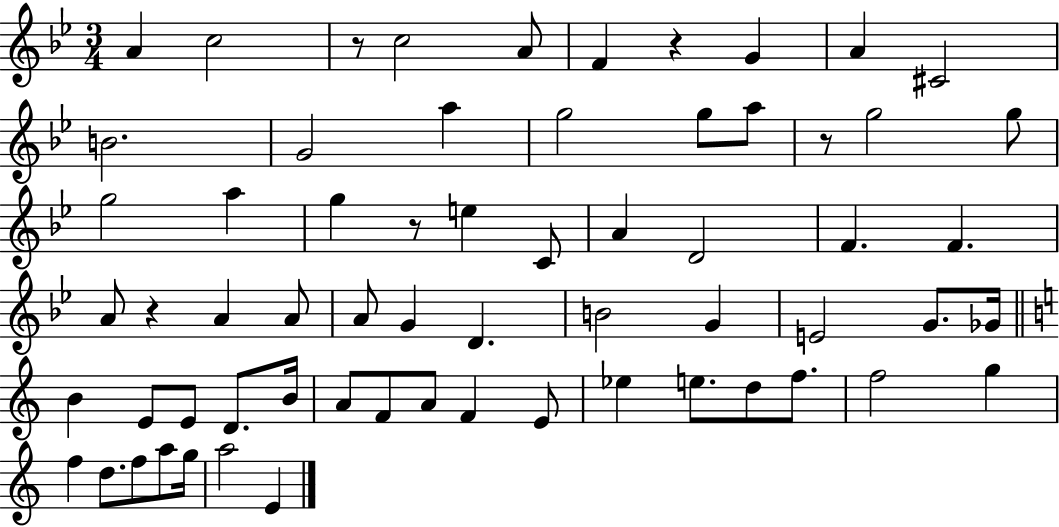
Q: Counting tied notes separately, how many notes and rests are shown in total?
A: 64